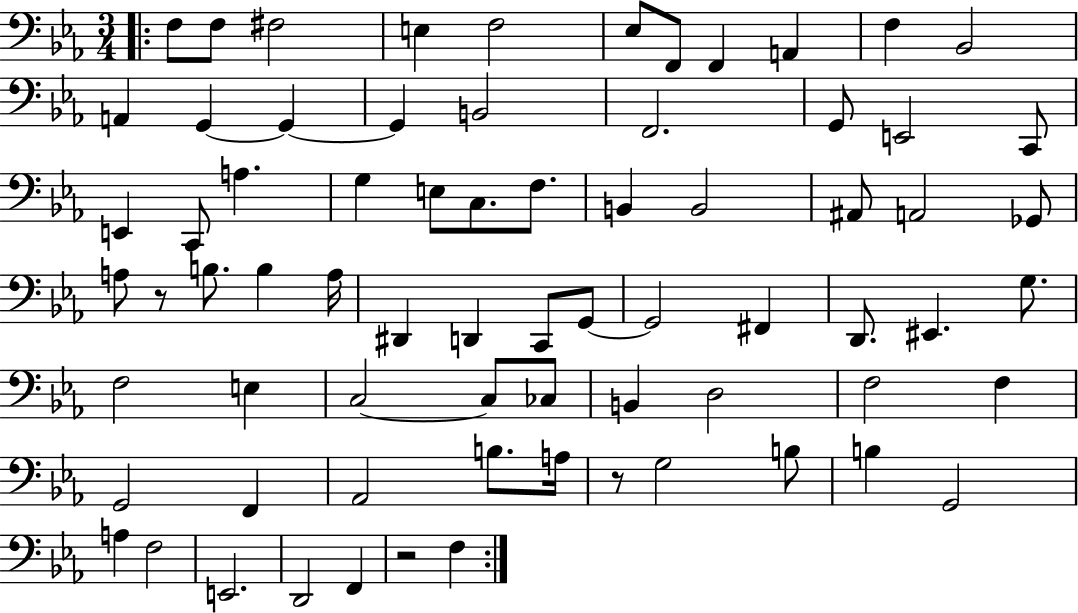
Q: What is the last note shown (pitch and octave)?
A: F3